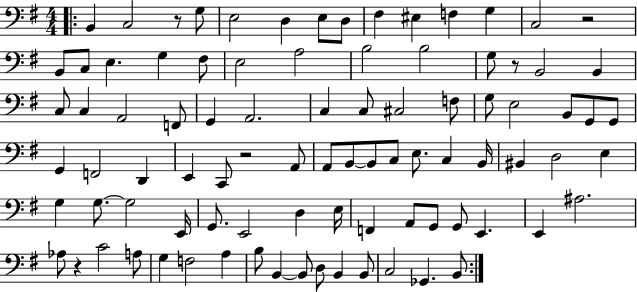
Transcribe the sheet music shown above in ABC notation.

X:1
T:
M:4/4
L:1/8
K:G clef=bass
|: B,,2 C,4 z G, | E,4 D,2 E, D, | F,2 ^E,2 =F,2 G,2 | C,4 z4 |
B,, C, E,3 G,2 F, | E,4 A,4 | B,4 B,4 | G, z B,,4 B,,2 |
C, C,2 A,,4 =F,, | G,,2 A,,6 | C,2 C, ^C,4 =F, | G, E,4 B,, G,, G,, |
G,,2 =F,,4 D,,2 | E,,2 C,, z4 A,, | A,, B,,- B,, C, E,3/2 C,2 B,,/2 | ^B,,2 D,4 E,2 |
G,2 G,3/2- G,4 E,,/2 | G,,3/2 E,,4 D,2 E,/2 | =F,,2 A,, G,, G,, E,,3 | E,,2 ^A,6 |
_A, z2 C4 =A, | G,2 =F,4 A,2 | B, B,,2- B,, D, B,,2 B,, | C,4 _G,,3 B,, :|